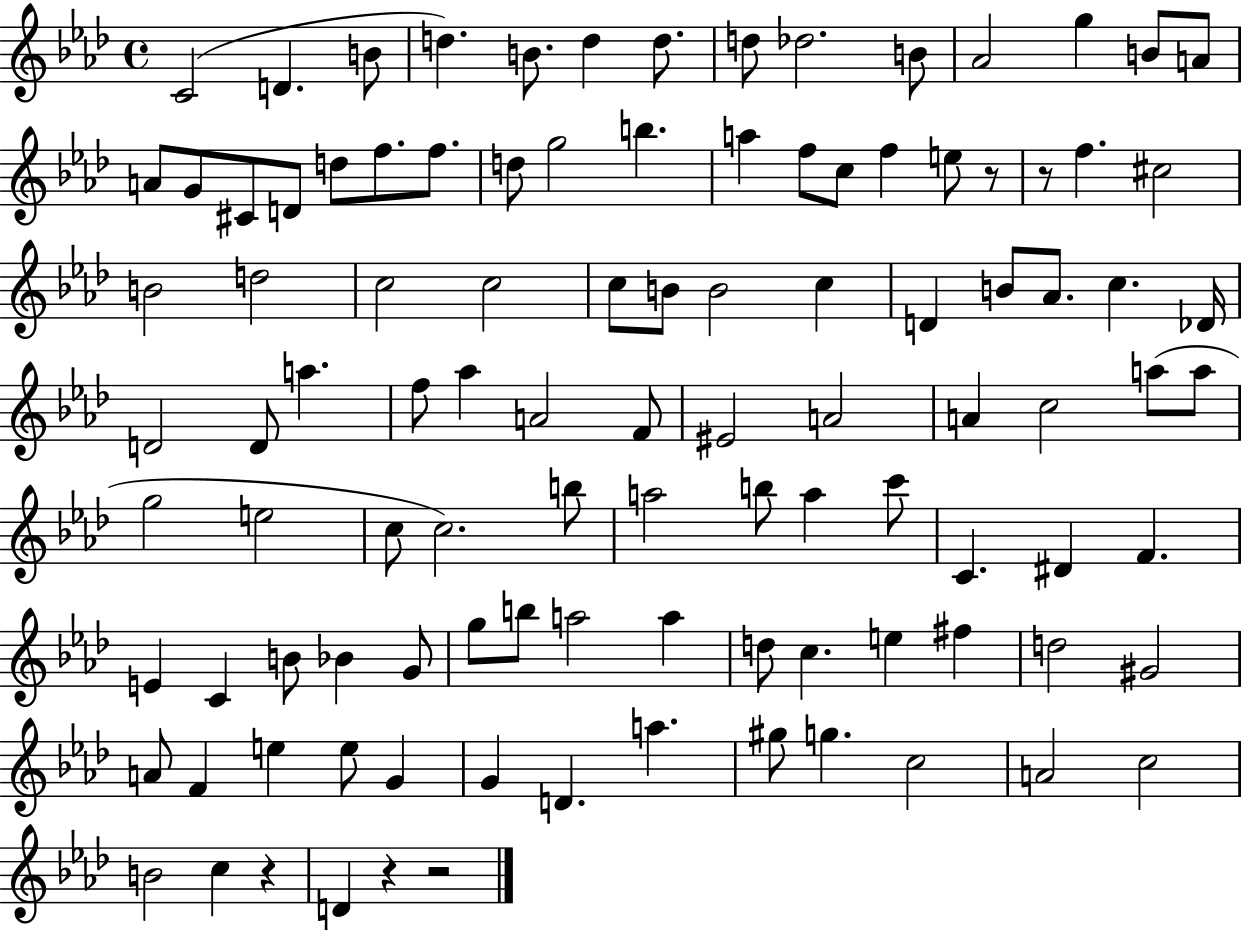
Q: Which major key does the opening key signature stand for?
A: Ab major